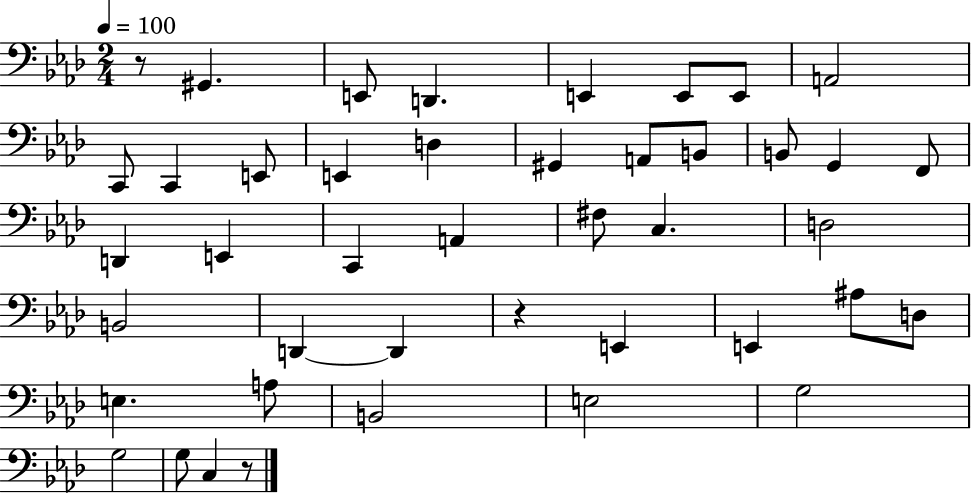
R/e G#2/q. E2/e D2/q. E2/q E2/e E2/e A2/h C2/e C2/q E2/e E2/q D3/q G#2/q A2/e B2/e B2/e G2/q F2/e D2/q E2/q C2/q A2/q F#3/e C3/q. D3/h B2/h D2/q D2/q R/q E2/q E2/q A#3/e D3/e E3/q. A3/e B2/h E3/h G3/h G3/h G3/e C3/q R/e